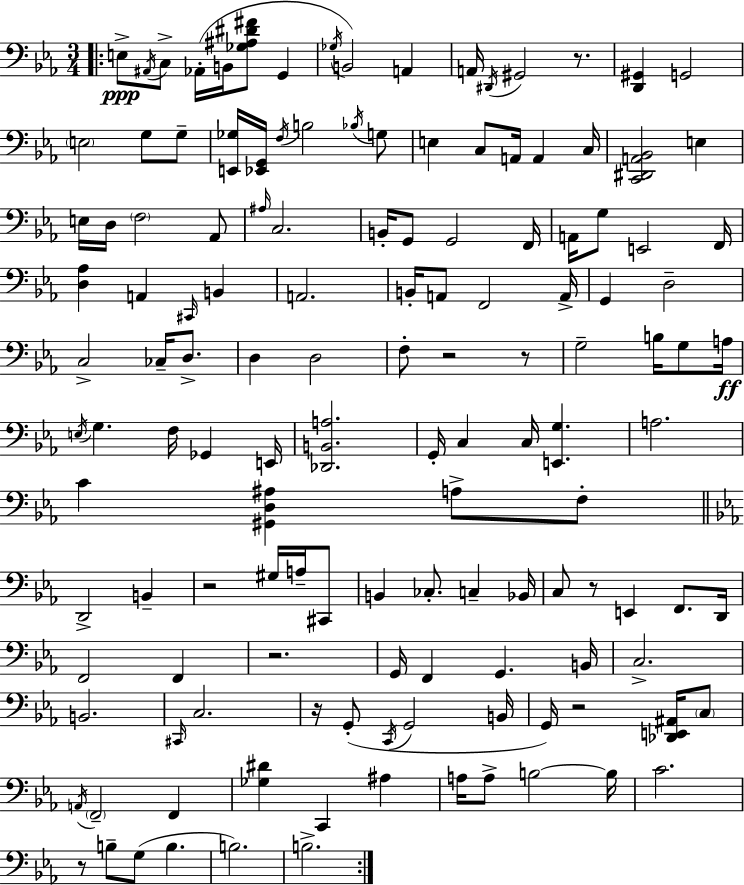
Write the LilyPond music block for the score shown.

{
  \clef bass
  \numericTimeSignature
  \time 3/4
  \key ees \major
  \repeat volta 2 { \bar ".|:" e8->\ppp \acciaccatura { ais,16 } c8-> aes,16-.( b,16 <ges ais dis' fis'>8 g,4 | \acciaccatura { ges16 } b,2) a,4 | a,16 \acciaccatura { dis,16 } gis,2 r8. | <d, gis,>4 g,2 | \break \parenthesize e2 g8 g8-- | <e, ges>16 <ees, g,>16 \acciaccatura { f16 } b2 \acciaccatura { bes16 } g8 | e4 c8 a,16 a,4 c16 | <c, dis, a, bes,>2 e4 | \break e16 d16 \parenthesize f2 aes,8 | \grace { ais16 } c2. | b,16-. g,8 g,2 f,16 | a,16 g8 e,2 f,16 | \break <d aes>4 a,4 \grace { cis,16 } b,4 | a,2. | b,16-. a,8 f,2 a,16-> | g,4 d2-- | \break c2-> ces16-- d8.-> | d4 d2 | f8-. r2 r8 | g2-- b16 g8 a16\ff | \break \acciaccatura { e16 } g4. f16 ges,4 e,16 | <des, b, a>2. | g,16-. c4 c16 <e, g>4. | a2. | \break c'4 <gis, d ais>4 a8-> f8-. | \bar "||" \break \key ees \major d,2-> b,4-- | r2 gis16 a16-- cis,8 | b,4 ces8.-. c4-- bes,16 | c8 r8 e,4 f,8. d,16 | \break f,2 f,4 | r2. | g,16 f,4 g,4. b,16 | c2.-> | \break b,2. | \grace { cis,16 } c2. | r16 g,8-.( \acciaccatura { c,16 } g,2 b,16 | g,16) r2 <des, e, ais,>16 \parenthesize c8 | \break \acciaccatura { a,16 } \parenthesize f,2-- f,4 | <ges dis'>4 c,4 ais4 | a16 a8-> b2~ b16 | c'2. | \break r8 b8-- g8( b4. | b2.) | b2.-> | }
}